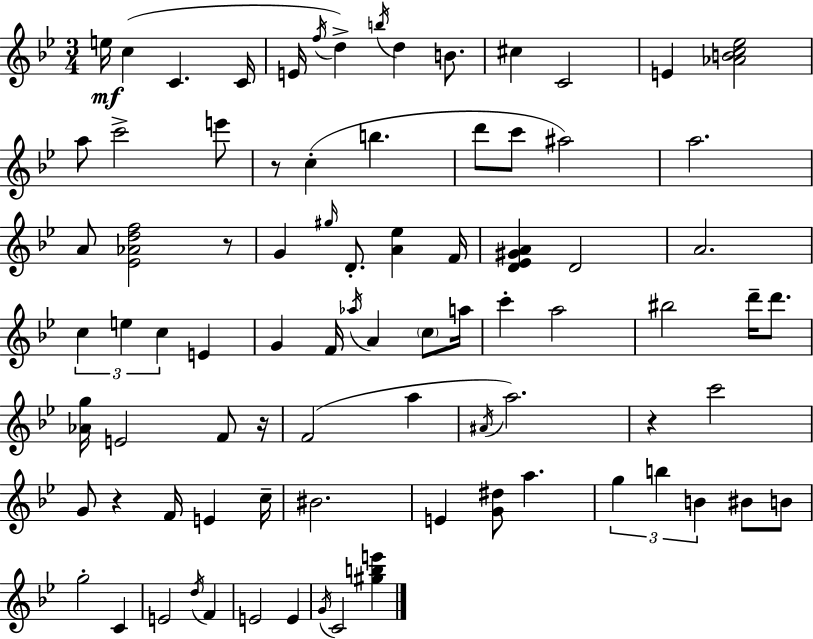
{
  \clef treble
  \numericTimeSignature
  \time 3/4
  \key bes \major
  e''16\mf c''4( c'4. c'16 | e'16 \acciaccatura { f''16 } d''4->) \acciaccatura { b''16 } d''4 b'8. | cis''4 c'2 | e'4 <aes' b' c'' ees''>2 | \break a''8 c'''2-> e'''8 | r8 c''4-.( b''4. | d'''8 c'''8 ais''2) | a''2. | \break a'8 <ees' aes' d'' f''>2 r8 | g'4 \grace { gis''16 } d'8.-. <a' ees''>4 f'16 | <d' ees' gis' a'>4 d'2 | a'2. | \break \tuplet 3/2 { c''4 e''4 c''4 } e'4 | g'4 f'16 \acciaccatura { aes''16 } a'4 \parenthesize c''8 a''16 | c'''4-. a''2 | bis''2 d'''16-- d'''8. | \break <aes' g''>16 e'2 f'8 r16 | f'2( a''4 | \acciaccatura { ais'16 } a''2.) | r4 c'''2 | \break g'8 r4 f'16 e'4 c''16-- | bis'2. | e'4 <g' dis''>8 a''4. | \tuplet 3/2 { g''4 b''4 b'4 } bis'8 b'8 | \break g''2-. c'4 | e'2 \acciaccatura { d''16 } f'4 | e'2 e'4 | \acciaccatura { g'16 } c'2 <gis'' b'' e'''>4 | \break \bar "|."
}